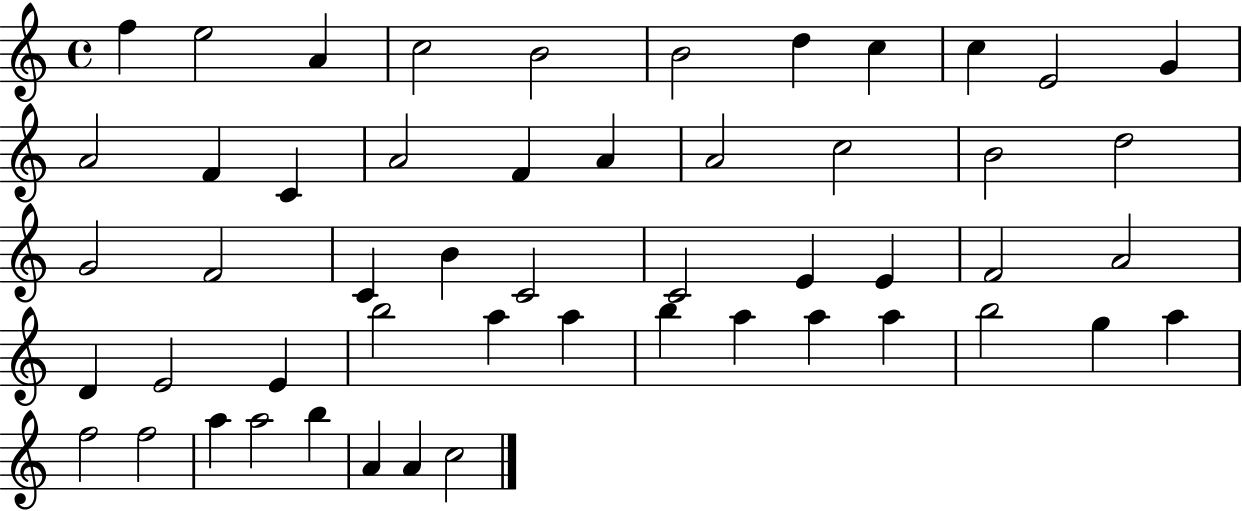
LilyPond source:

{
  \clef treble
  \time 4/4
  \defaultTimeSignature
  \key c \major
  f''4 e''2 a'4 | c''2 b'2 | b'2 d''4 c''4 | c''4 e'2 g'4 | \break a'2 f'4 c'4 | a'2 f'4 a'4 | a'2 c''2 | b'2 d''2 | \break g'2 f'2 | c'4 b'4 c'2 | c'2 e'4 e'4 | f'2 a'2 | \break d'4 e'2 e'4 | b''2 a''4 a''4 | b''4 a''4 a''4 a''4 | b''2 g''4 a''4 | \break f''2 f''2 | a''4 a''2 b''4 | a'4 a'4 c''2 | \bar "|."
}